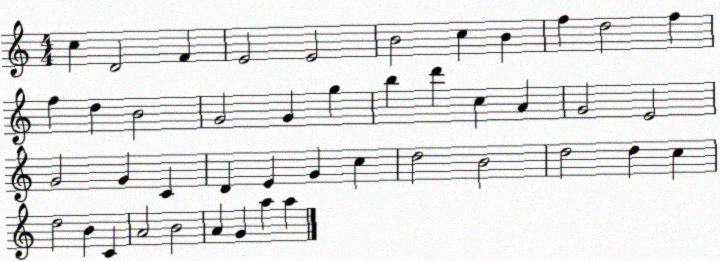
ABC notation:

X:1
T:
M:4/4
L:1/8
K:C
c2 D4 F2 | E4 E4 | B4 c2 B2 | f2 d4 f2 |
f2 d2 B4 | G4 G2 g2 | b2 d'2 c2 A2 | G4 E4 |
G4 G2 C2 | D2 E2 G2 c2 | d4 B4 | d4 d2 c2 |
d4 B2 C2 | A4 B4 | A2 G2 a2 a2 |]